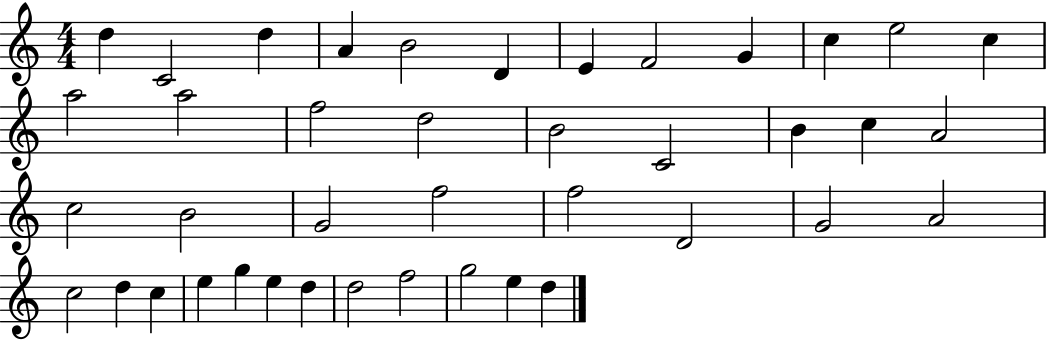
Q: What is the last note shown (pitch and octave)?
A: D5